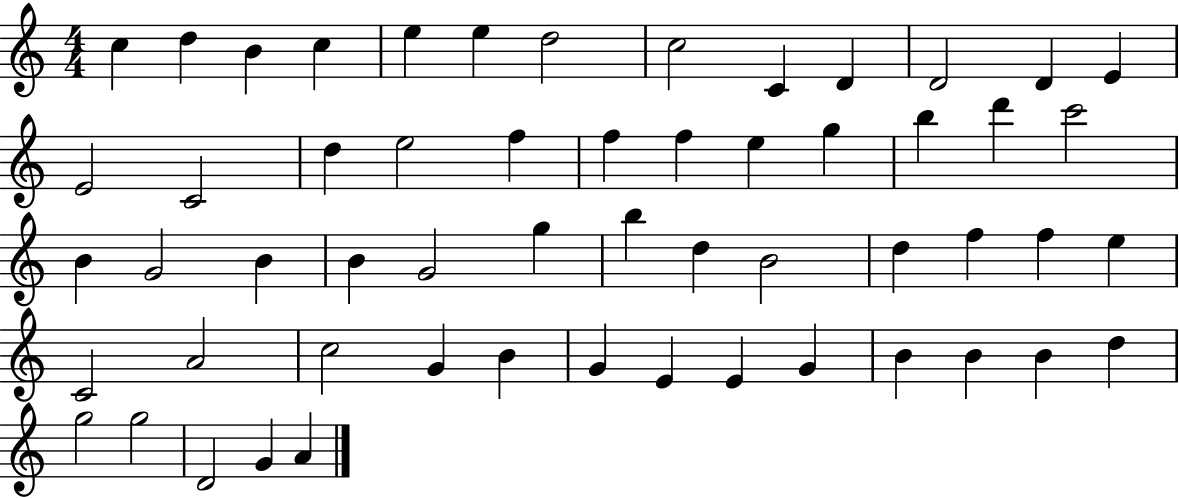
C5/q D5/q B4/q C5/q E5/q E5/q D5/h C5/h C4/q D4/q D4/h D4/q E4/q E4/h C4/h D5/q E5/h F5/q F5/q F5/q E5/q G5/q B5/q D6/q C6/h B4/q G4/h B4/q B4/q G4/h G5/q B5/q D5/q B4/h D5/q F5/q F5/q E5/q C4/h A4/h C5/h G4/q B4/q G4/q E4/q E4/q G4/q B4/q B4/q B4/q D5/q G5/h G5/h D4/h G4/q A4/q